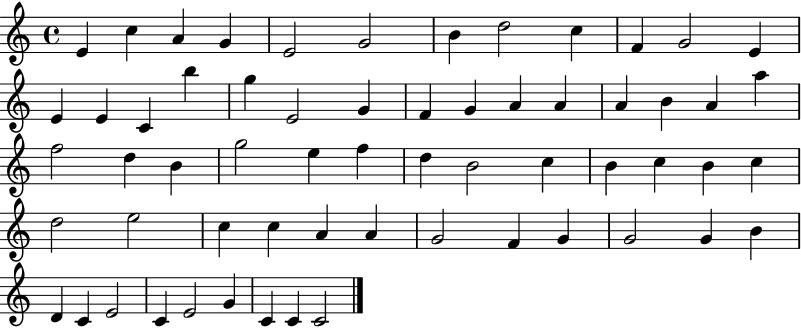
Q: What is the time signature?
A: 4/4